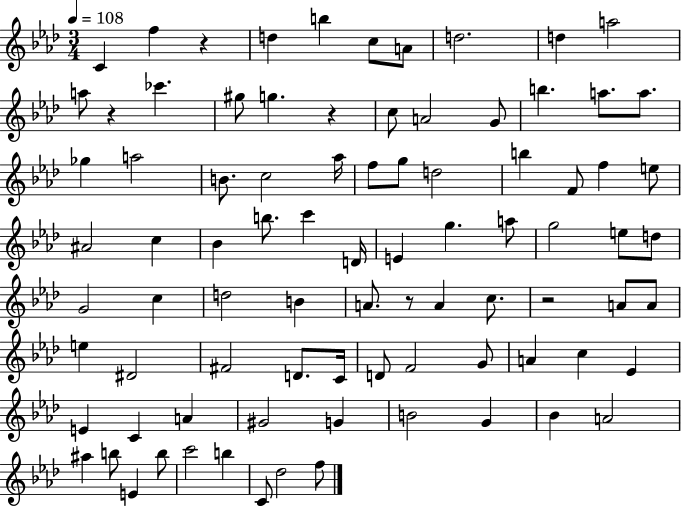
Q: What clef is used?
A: treble